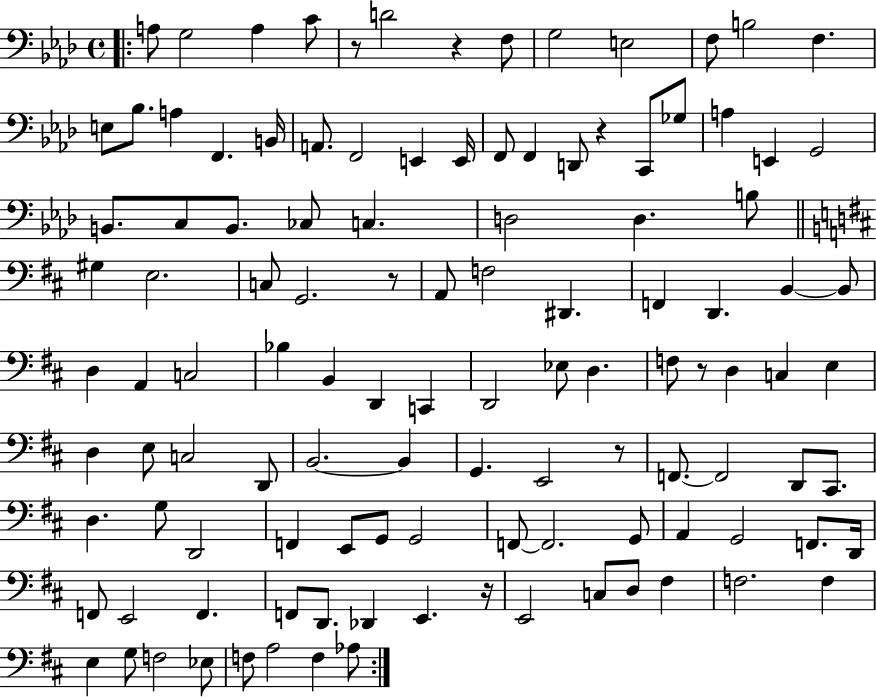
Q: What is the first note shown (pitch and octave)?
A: A3